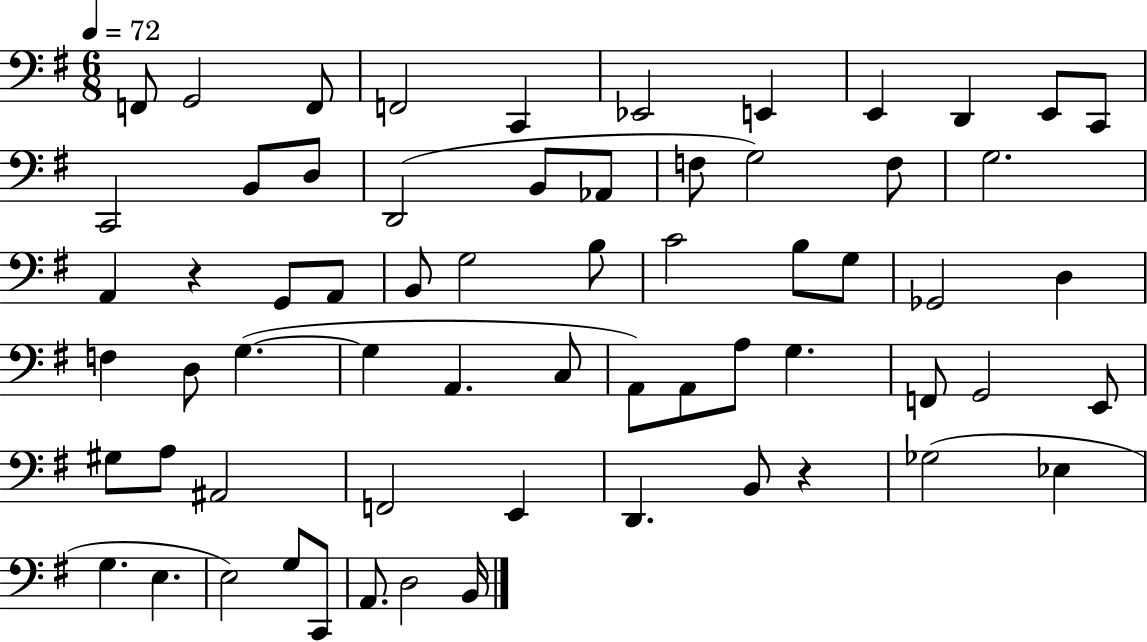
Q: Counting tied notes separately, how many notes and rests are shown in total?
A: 64